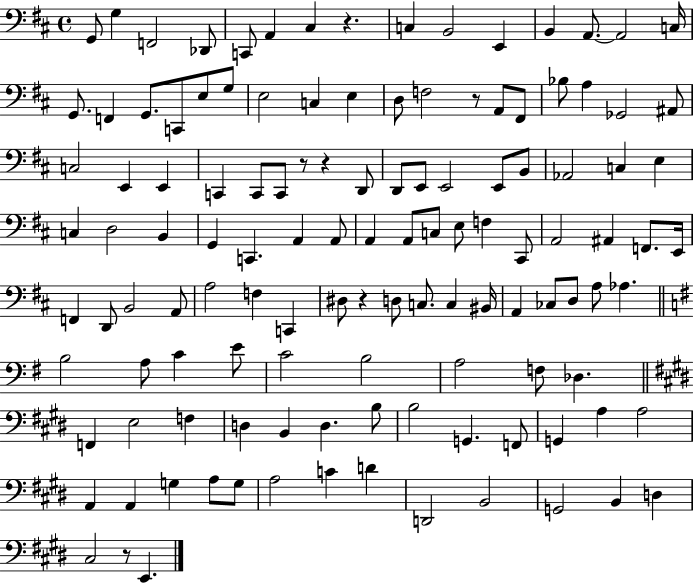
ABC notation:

X:1
T:
M:C
L:1/8
K:D clef=bass
G,, G,2 =F,,4 _D,, | =C,, A,,2 ^C,2 z3 | =C,2 B,,4 E,,2 | B,,2 A,,3/2- A,,4 =C,/2 |
G,,3/2 =F,,2 G,,3/2 =C,, E, G, | E,4 =C,2 E,2 | D, =F,4 z A,, ^F,, | _B, A,2 _G,,4 ^A,, |
=C,4 E,,2 E,,2 | =C,,2 =C,, =C,, z z2 D,, | D,, E,, E,,4 E,, B,, | _A,,4 =C,2 E,2 |
=C,2 D,4 B,,2 | G,,2 =C,,3 A,,2 A,, | A,,2 A,, =C, E, =F,2 ^C,, | A,,4 ^A,,2 =F,,3/2 E,,/2 |
=F,,2 D,, B,,4 A,, | A,4 =F,2 =C,,2 | ^D, z2 =D, =C,3/2 =C,2 ^B,,/2 | A,,2 _C, D, A, _A,3 ||
K:G clef=bass
B,4 A, C2 E | C4 B,4 | A,4 =F, _D,3 ||
K:E clef=bass
=F,,2 E,4 =F,2 | =D,2 B,,2 =D,3 B, | B,4 =G,,3 =F,, | =G,,2 A,2 A,4 |
A,,2 A,,2 =G,2 A, =G, | A,4 =C2 =D2 | =D,,4 B,,4 | =G,,4 B,,2 =D,2 |
C,4 z E,,3 |]